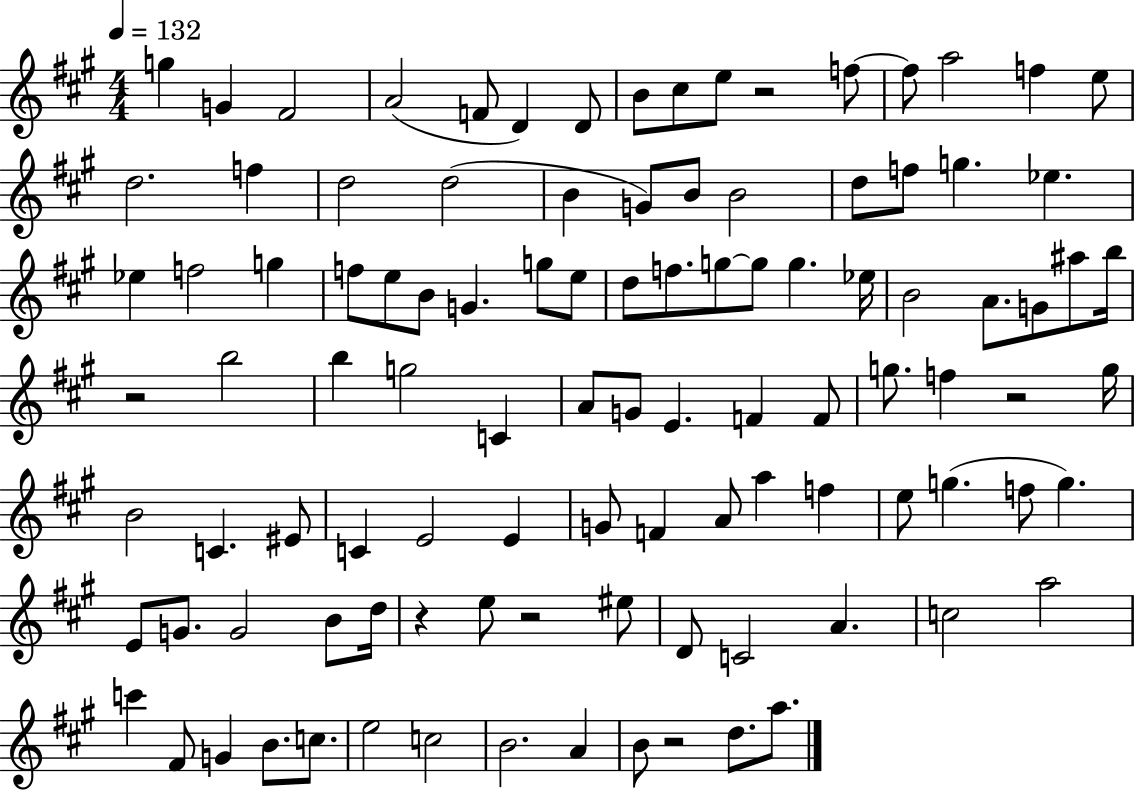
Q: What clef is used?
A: treble